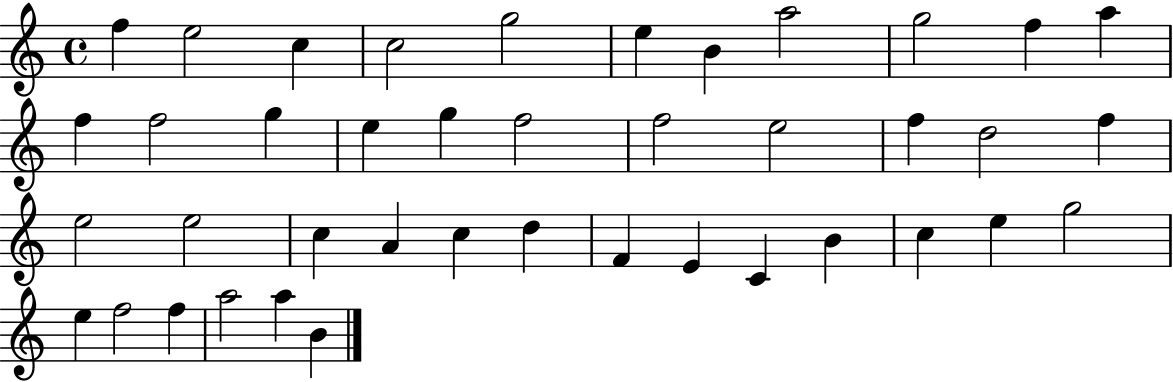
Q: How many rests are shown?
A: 0